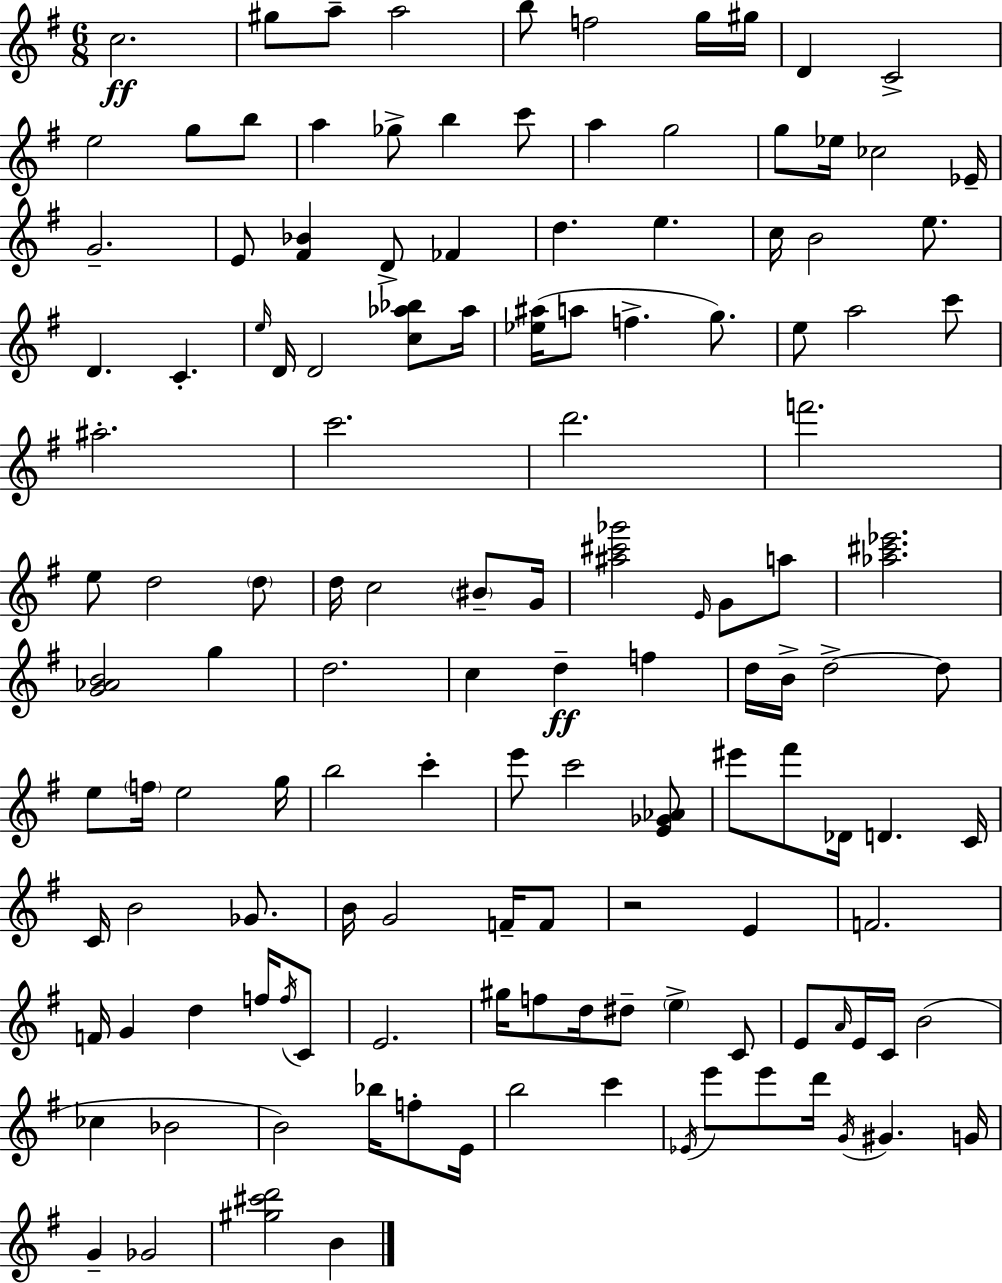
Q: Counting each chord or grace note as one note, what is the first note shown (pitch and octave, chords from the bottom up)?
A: C5